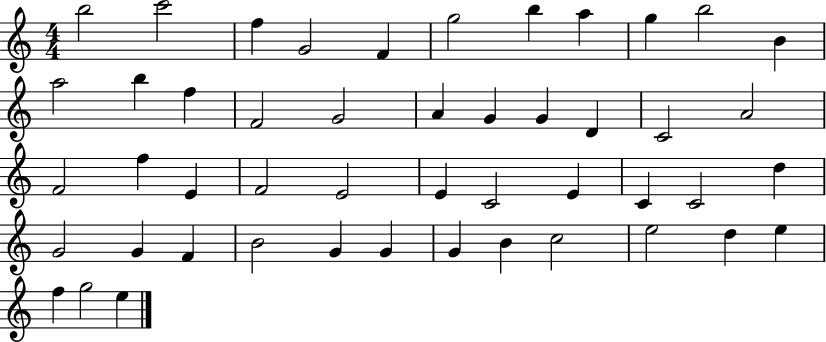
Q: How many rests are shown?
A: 0